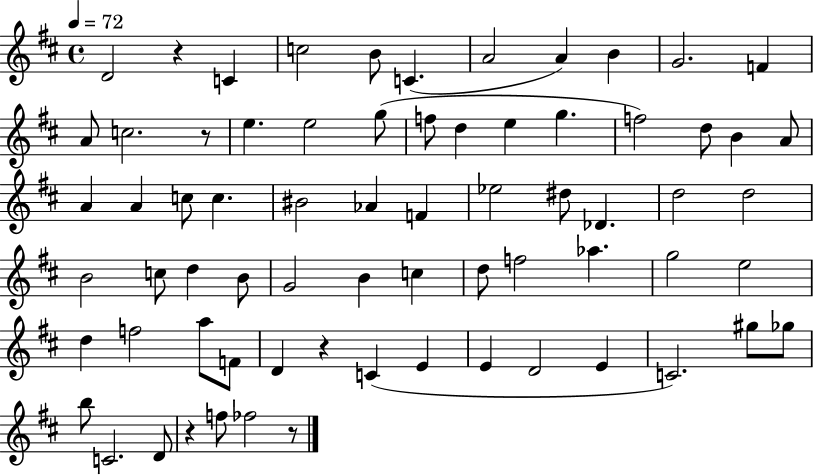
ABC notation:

X:1
T:
M:C
L:1/8
Q:1/4=72
K:D
D4 z2 =C2 | =c4 B (=C3 | A4 A2) B2 | G6 =F2 |
A =c6 z | e3 e4 (g | =f d2 e2 g3 | =f4) d B2 A |
A2 A2 =c =c3 | ^B4 _A2 =F2 | _e4 ^d _D3 | d4 d4 |
B4 =c d2 B | G4 B2 =c2 | d =f4 _a3 | g4 e4 |
d2 =f4 a =F | D2 z2 (=C2 E2 | E2 D4 E2 | =C6) ^g _g |
b =C6 D | z2 =f _f4 z |]